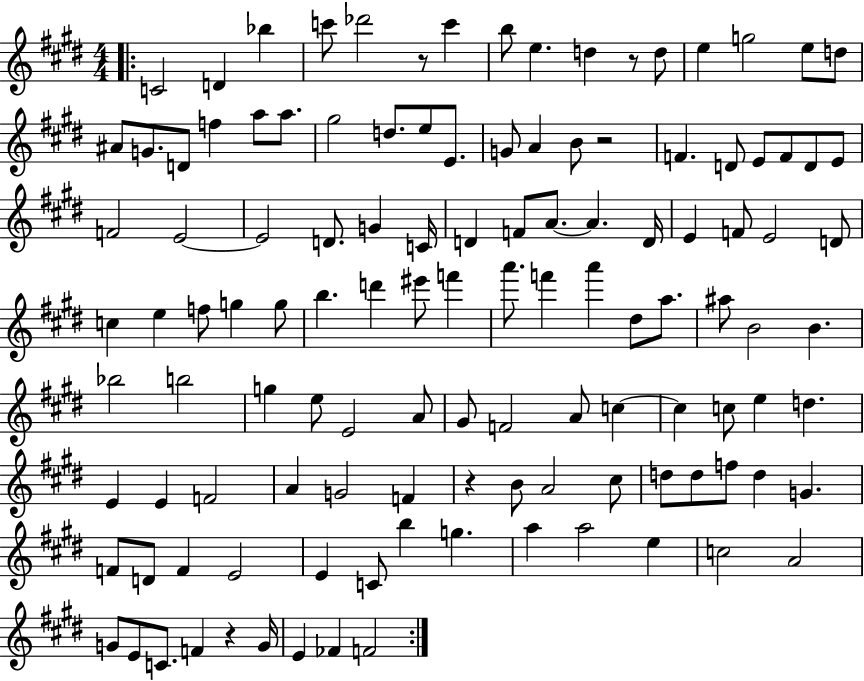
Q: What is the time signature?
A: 4/4